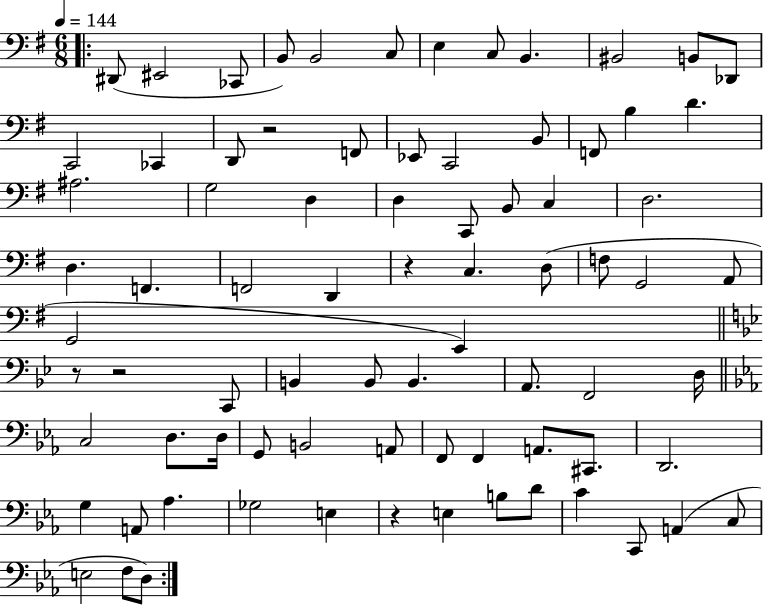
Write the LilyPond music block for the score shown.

{
  \clef bass
  \numericTimeSignature
  \time 6/8
  \key g \major
  \tempo 4 = 144
  \repeat volta 2 { \bar ".|:" dis,8( eis,2 ces,8 | b,8) b,2 c8 | e4 c8 b,4. | bis,2 b,8 des,8 | \break c,2 ces,4 | d,8 r2 f,8 | ees,8 c,2 b,8 | f,8 b4 d'4. | \break ais2. | g2 d4 | d4 c,8 b,8 c4 | d2. | \break d4. f,4. | f,2 d,4 | r4 c4. d8( | f8 g,2 a,8 | \break g,2 e,4) | \bar "||" \break \key bes \major r8 r2 c,8 | b,4 b,8 b,4. | a,8. f,2 d16 | \bar "||" \break \key ees \major c2 d8. d16 | g,8 b,2 a,8 | f,8 f,4 a,8. cis,8. | d,2. | \break g4 a,8 aes4. | ges2 e4 | r4 e4 b8 d'8 | c'4 c,8 a,4( c8 | \break e2 f8 d8) | }
}